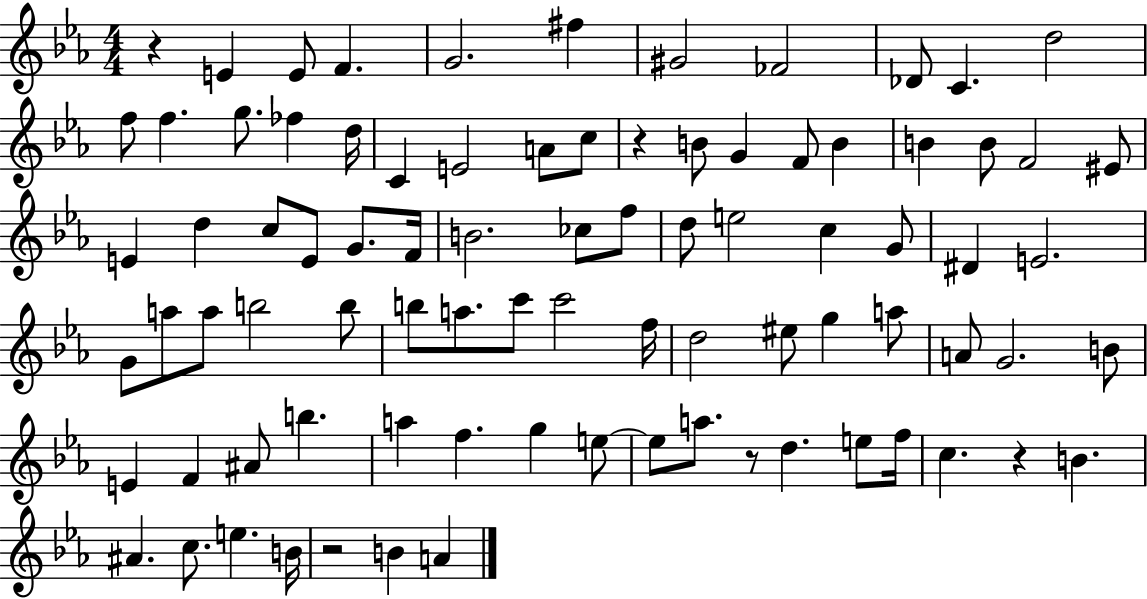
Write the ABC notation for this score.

X:1
T:
M:4/4
L:1/8
K:Eb
z2 =E2 =E F3 | G6 ^f2 | ^G4 _F4 | _D C3 =d4 |
f f3 g3/2 _f2 d/2 | C2 =E4 =A c | z2 =B G2 F =B2 | =B2 =B F4 ^E |
=E2 d2 c =E G3/2 F/2 | =B6 _c f | d =e4 c2 G | ^D2 =E6 |
G =a =a =b4 =b | =b =a3/2 c' c'4 f/2 | d4 ^e g2 =a | =A G6 =B |
=E2 F2 ^A =b3 | =a2 f3 g2 =e- | =e =a3/2 z d3 =e f/2 | c3 z2 =B3 |
^A3 c3/2 =e3 =B/2 | z4 =B2 =A2 |]